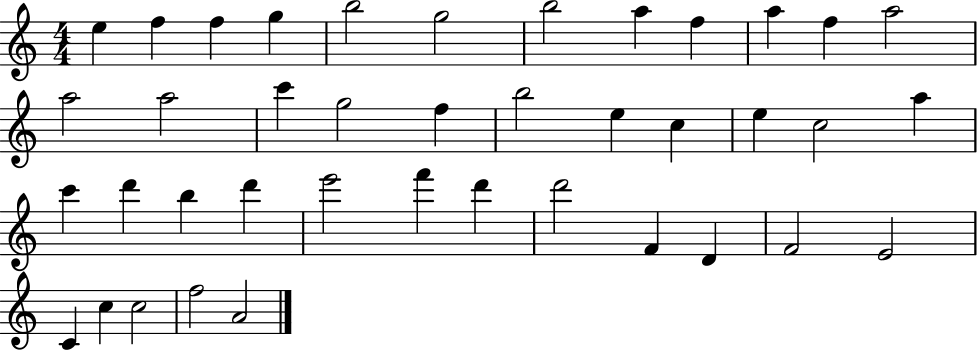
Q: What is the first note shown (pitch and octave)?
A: E5